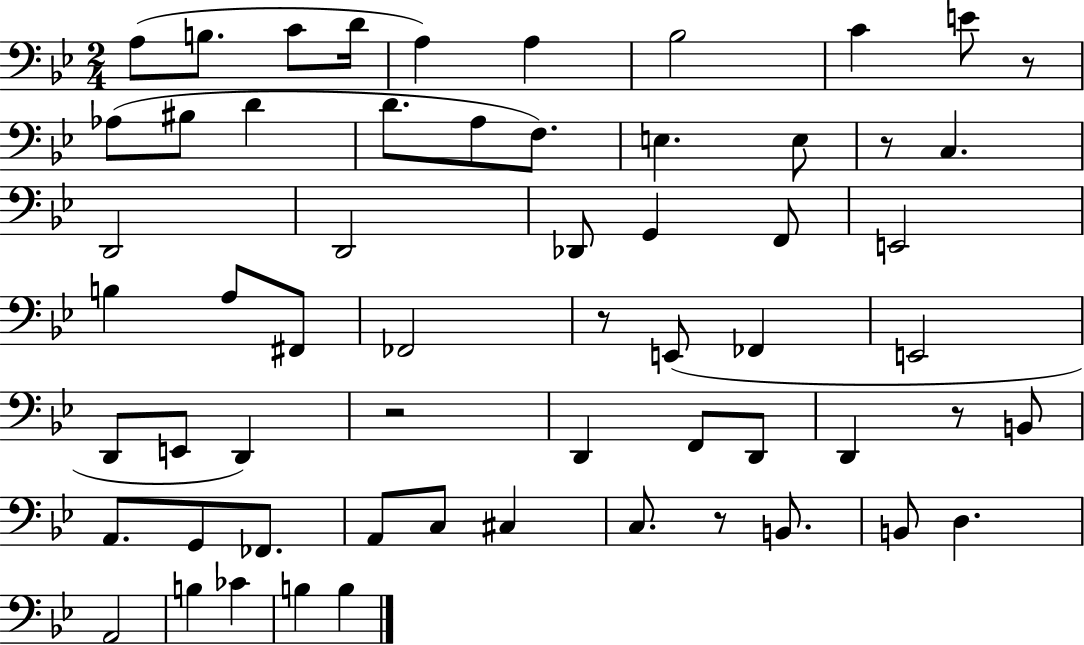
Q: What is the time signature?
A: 2/4